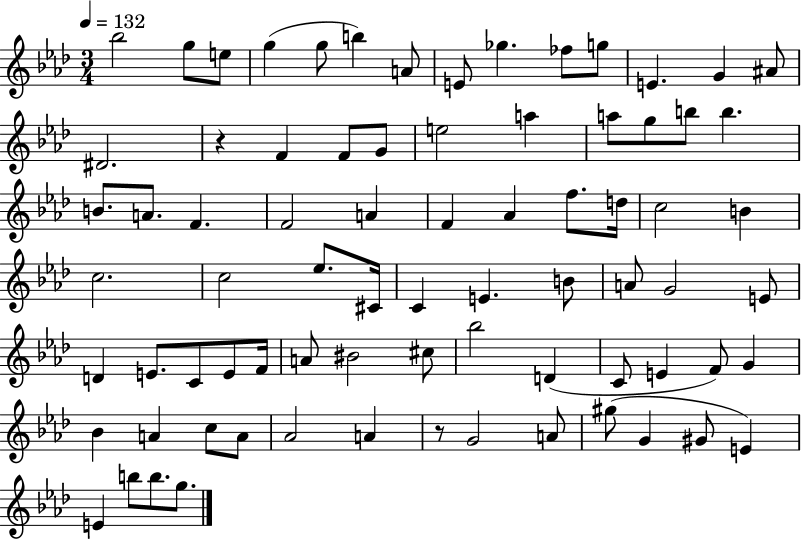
X:1
T:
M:3/4
L:1/8
Q:1/4=132
K:Ab
b4 g =e | (g2 g =b2) =A | =E _g3 _f =g | =E3 G2 ^A |
^D6 | z2 F2 F G | =e4 =a2 | =a g =b =b3 |
=B3/2 =A3/2 F3 | F4 =A2 | F2 A2 f3/2 =d/2 | c4 =B2 |
c6 | c4 e3/2 ^C/2 | C2 =E3 =B | =A G4 =E |
=D2 =E3/2 C =E F/2 | =A ^B4 ^c | b4 (=D2 | C =E2 F) G2 |
B2 =A2 c =A | A4 =A2 | z G4 =A | (^g =G2 ^G =E2) |
=E2 =b =b3/2 g3/2 |]